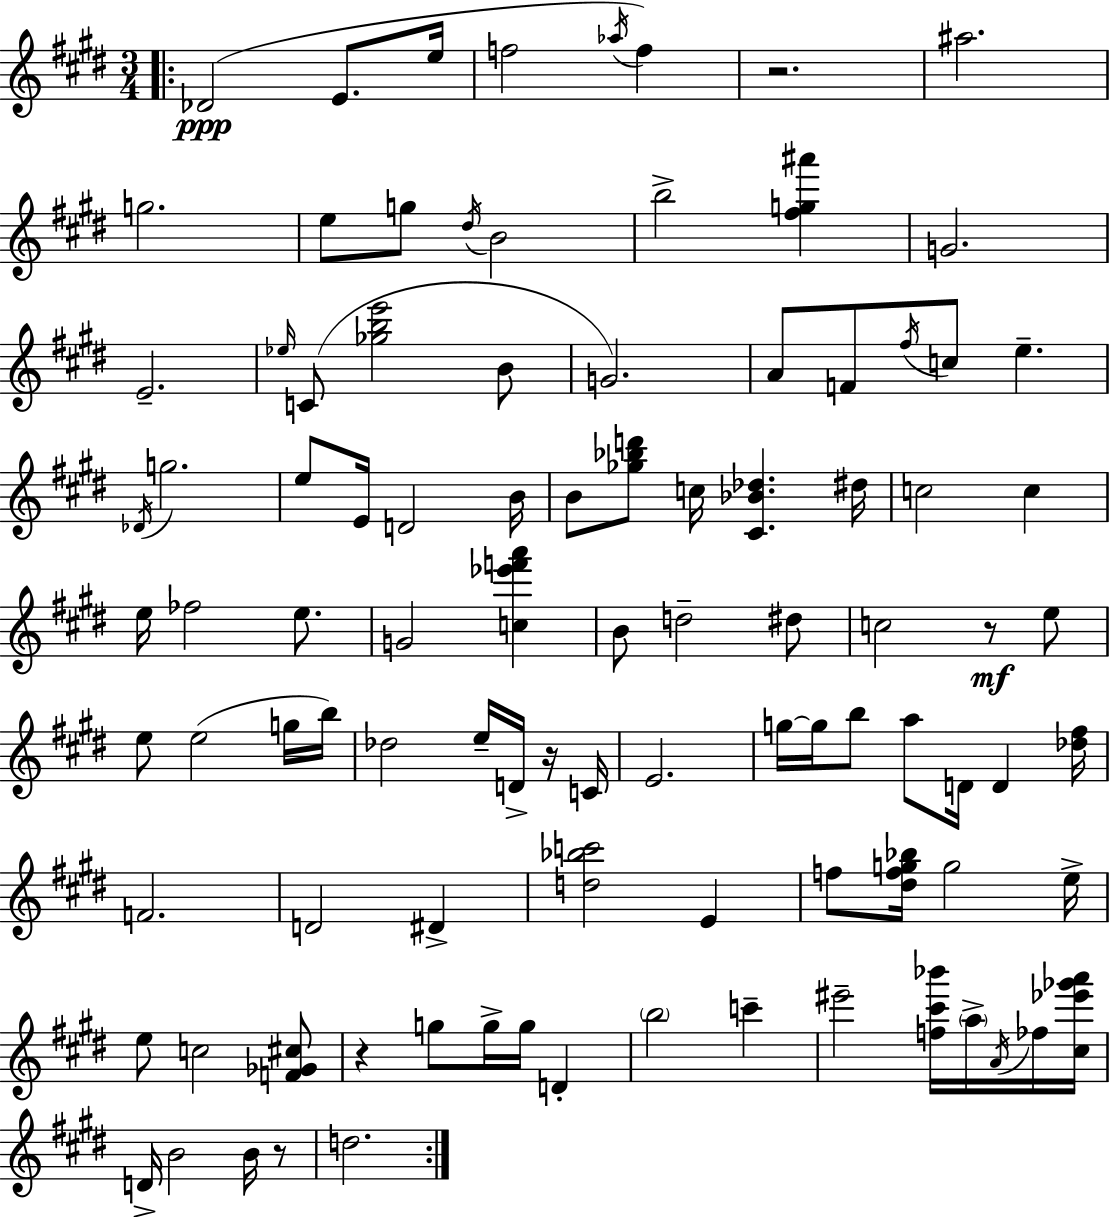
Db4/h E4/e. E5/s F5/h {Ab5/s} F5/q R/h. A#5/h. G5/h. E5/e G5/e {D#5/s} B4/h B5/h [F#5,G5,A#6]/q G4/h. E4/h. {Eb5/s} C4/e [Gb5,B5,E6]/h B4/e G4/h. A4/e F4/e {F#5/s} C5/e E5/q. {Db4/s} G5/h. E5/e E4/s D4/h B4/s B4/e [Gb5,Bb5,D6]/e C5/s [C#4,Bb4,Db5]/q. D#5/s C5/h C5/q E5/s Fb5/h E5/e. G4/h [C5,Eb6,F6,A6]/q B4/e D5/h D#5/e C5/h R/e E5/e E5/e E5/h G5/s B5/s Db5/h E5/s D4/s R/s C4/s E4/h. G5/s G5/s B5/e A5/e D4/s D4/q [Db5,F#5]/s F4/h. D4/h D#4/q [D5,Bb5,C6]/h E4/q F5/e [D#5,F5,G5,Bb5]/s G5/h E5/s E5/e C5/h [F4,Gb4,C#5]/e R/q G5/e G5/s G5/s D4/q B5/h C6/q E#6/h [F5,C#6,Bb6]/s A5/s {A4/s} Fb5/s [C#5,Eb6,Gb6,A6]/s D4/s B4/h B4/s R/e D5/h.